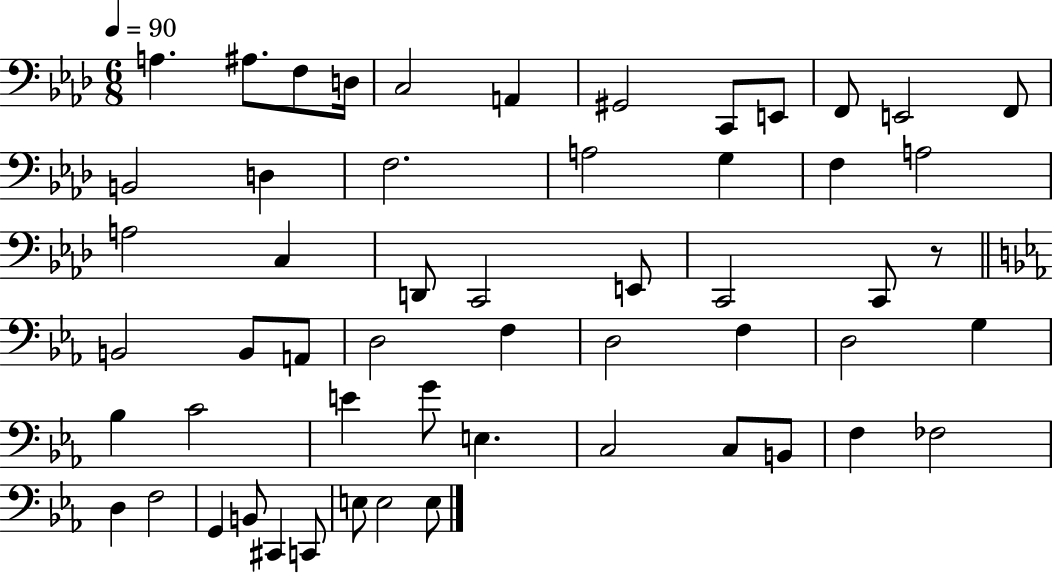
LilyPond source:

{
  \clef bass
  \numericTimeSignature
  \time 6/8
  \key aes \major
  \tempo 4 = 90
  a4. ais8. f8 d16 | c2 a,4 | gis,2 c,8 e,8 | f,8 e,2 f,8 | \break b,2 d4 | f2. | a2 g4 | f4 a2 | \break a2 c4 | d,8 c,2 e,8 | c,2 c,8 r8 | \bar "||" \break \key ees \major b,2 b,8 a,8 | d2 f4 | d2 f4 | d2 g4 | \break bes4 c'2 | e'4 g'8 e4. | c2 c8 b,8 | f4 fes2 | \break d4 f2 | g,4 b,8 cis,4 c,8 | e8 e2 e8 | \bar "|."
}